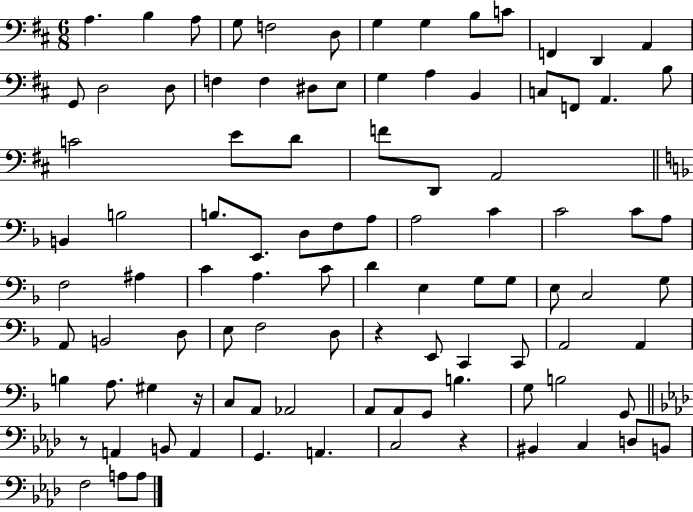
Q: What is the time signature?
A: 6/8